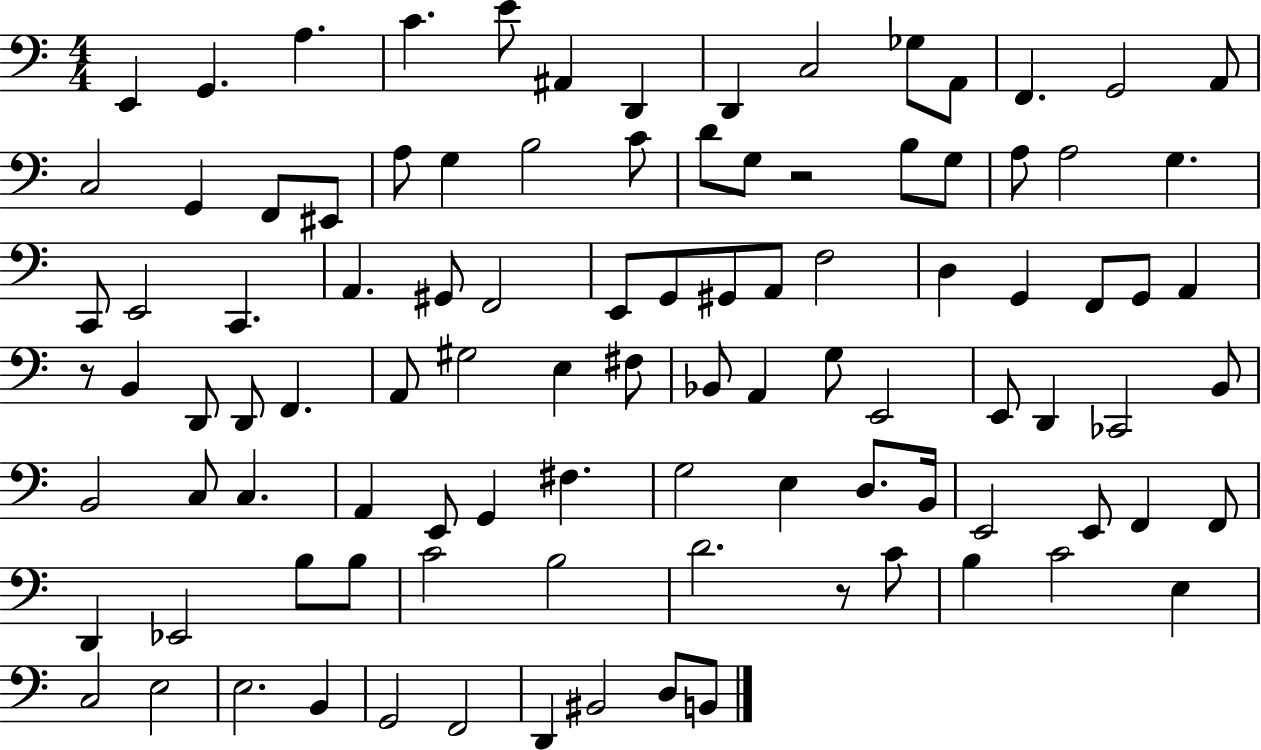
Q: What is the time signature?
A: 4/4